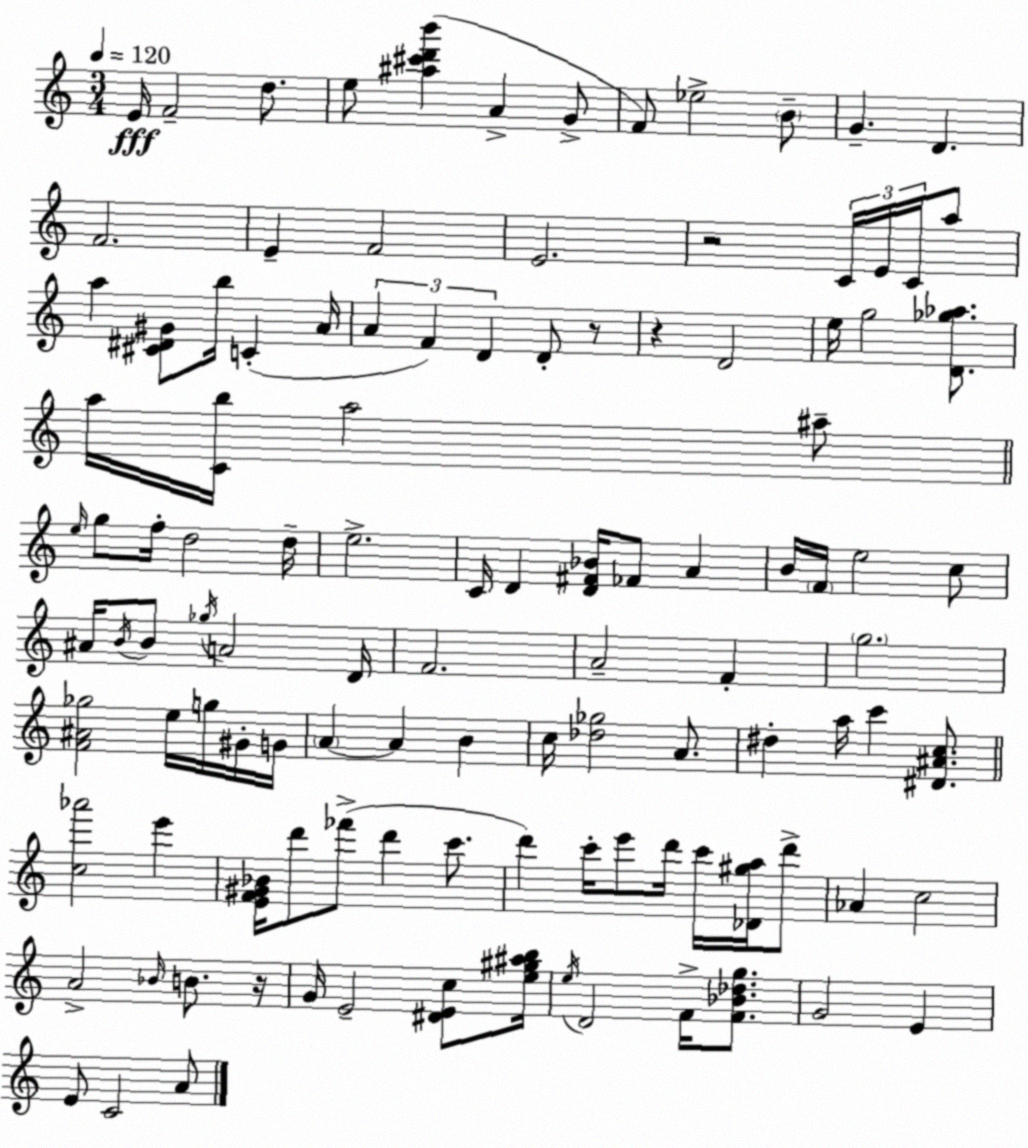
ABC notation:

X:1
T:
M:3/4
L:1/8
Q:1/4=120
K:C
!fff!E/2 !tenuto!F4 d3/2 | e ([^a^c'd'b']2 !accent!=A2 !accent!G | F) !accent!_e4 !tenuto!B | !tenuto!G3 D3 |
F6 | !tenuto!E2 F4 | E6 | z4 (3C/2 E/2 C/2 a |
a2 [^C^D^G] b/2 (.=C2 A/2 | (3A2 F2) D2 .D z | z2 D4 | e/2 g4 [D_g_a]3/2 |
a/2 [Cb]/2 a4 !tenuto!^a ||
K:C
{e/2} g .f/2 d4 !tenuto!d/2 | !accent!e6 | C/2 D2 [D^F_B]/2 _F A2 | B/2 F/2 e4 c |
^A/2 {/B/2} B {/_g/2} =A4 D/2 | F6 | !tenuto!A4 .F2 | g6 |
[F^A_g]4 e/2 =g/2 .^G/2 =G/2 | A2- A2 B2 | c/2 [_d_g]4 A3/2 | .^d2 a/2 c'2 [^D^Ac]3/2 ||
K:C
[c_a']4 e'2 | [EF^G_B]/2 d' (!accent!_f' d'2 c'3/2 | d'2) .c'/2 e' d'/2 c'/2 [_D^ga]/2 !accent!=d' | _A2 c4 |
!accent!A4 {_B/2} =B3/2 z/2 | G/2 !tenuto!E4 [^DEc] [e^g^ab]/2 | {/e/2} D4 !accent!F/2 [F_B_dg]3/2 | G4 E2 |
E C4 A |]